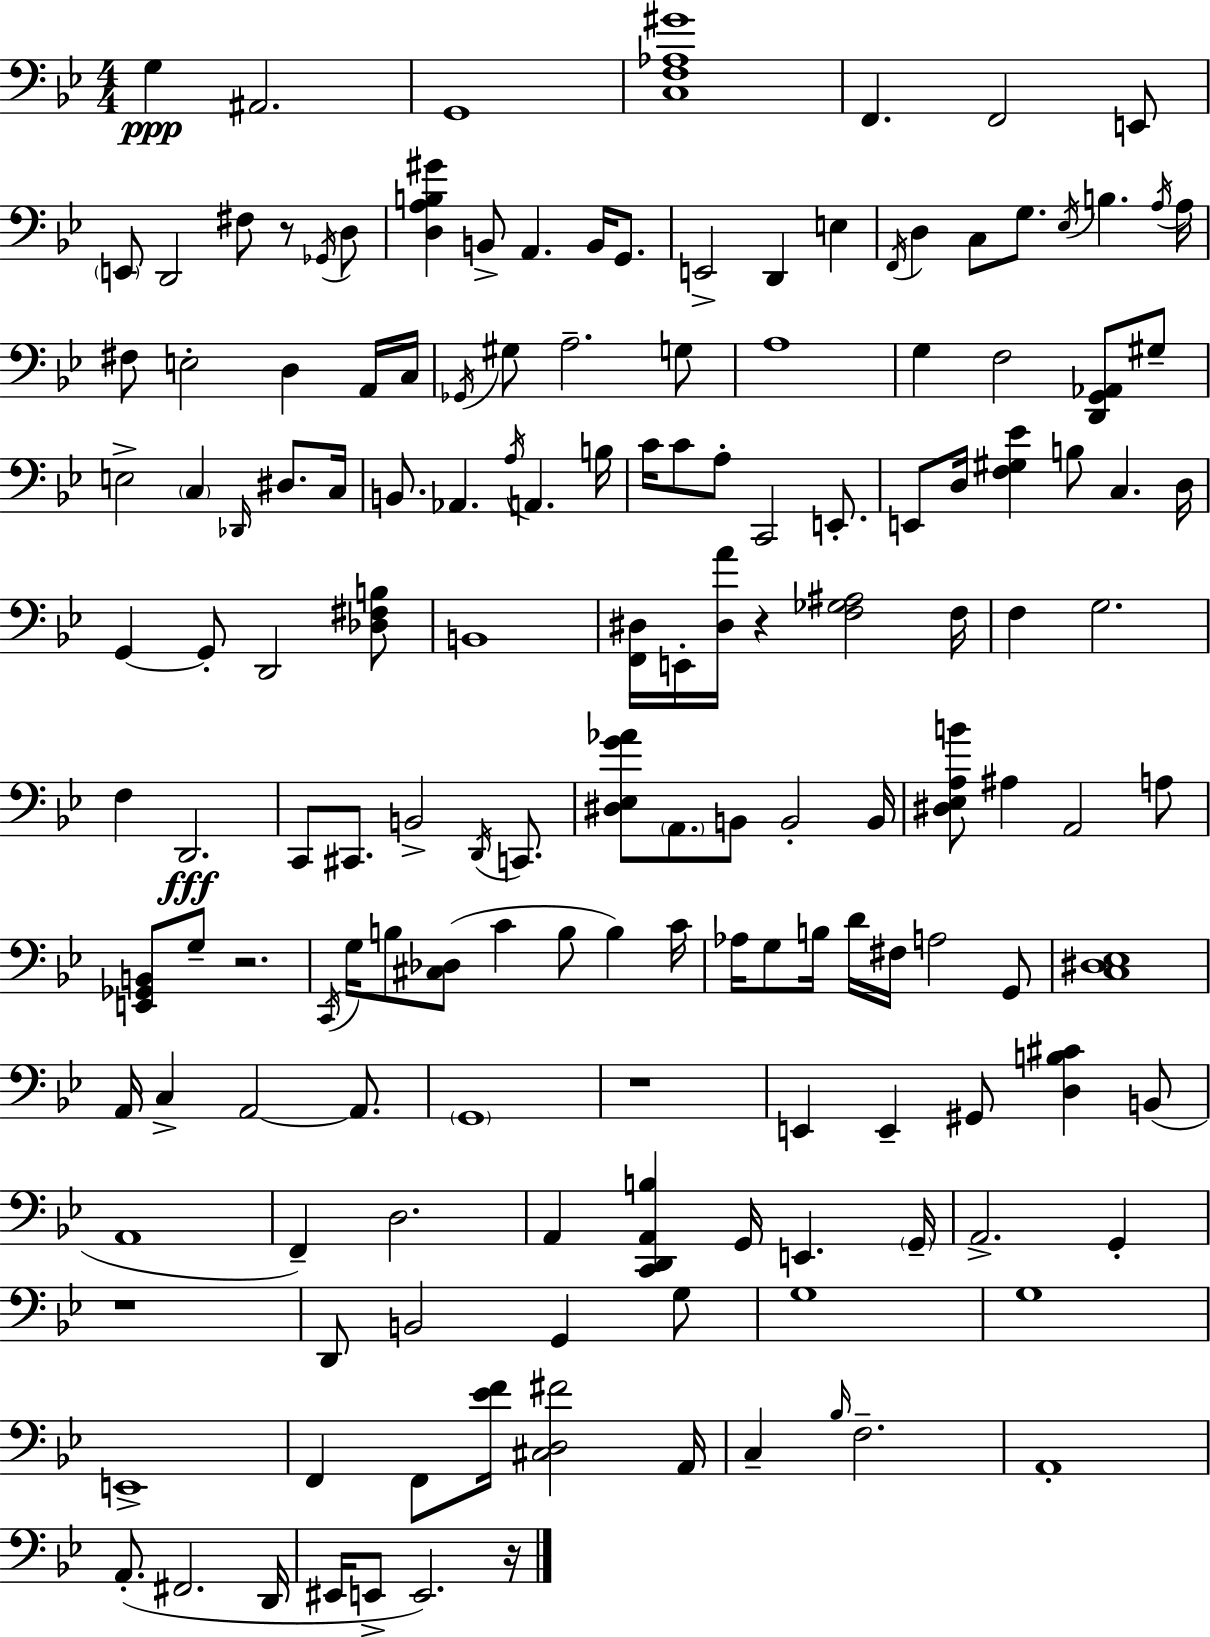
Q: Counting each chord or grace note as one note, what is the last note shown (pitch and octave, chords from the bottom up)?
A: E2